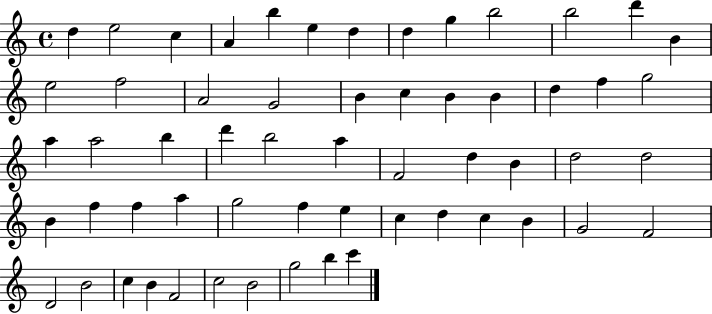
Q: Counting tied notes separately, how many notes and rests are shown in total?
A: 58